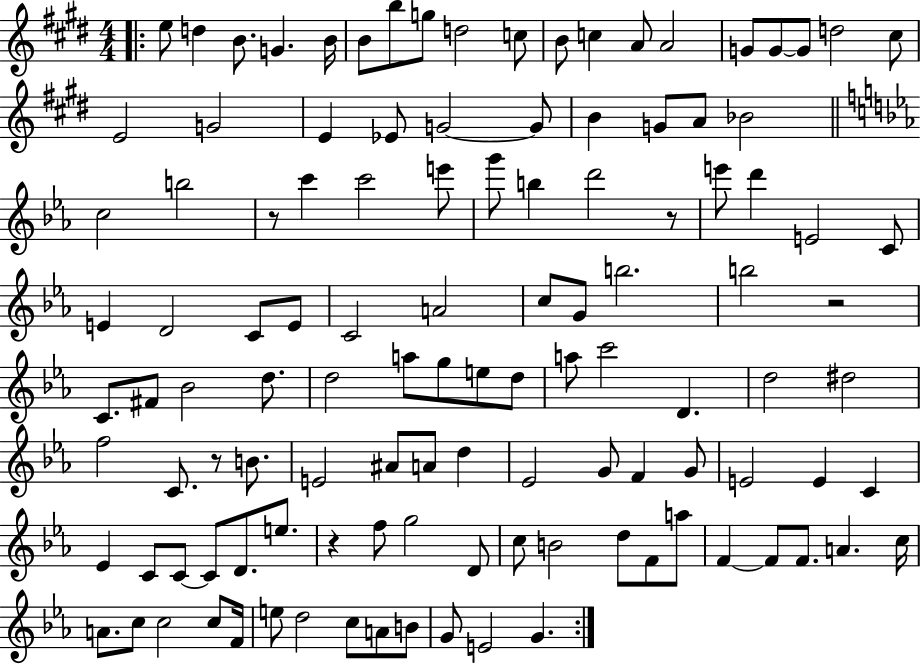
X:1
T:
M:4/4
L:1/8
K:E
|: e =d2 B3/2 =G3 B/2 | B b =g =d4 =c | B =c2 A A4 | =G =G- =G =d4 c |
E4 =G4 | E2 _E =G4- =G | B2 =G A _B4 ||
K:Eb
c4 =b4 | z c'2 c'4 =e' | g' =b2 d'4 z | =e' d'2 =E4 C |
=E2 D4 C =E | C4 =A4 | c G =b6 | =b4 z4 |
C3/2 ^F B4 d3/2 | d4 =a g =e d | =a c'4 D3 | d4 ^d4 |
f4 C3/2 z =B3/2 | =E4 ^A =A d2 | E4 G F2 G | =E4 =E2 C2 |
E2 C C- C D3/2 =e3/2 | z2 f g4 D | c =B4 d F =a | F2- F F3/2 =A3 c/2 |
=A3/2 c c4 c F/2 | =e d4 c =A =B | G =E4 G3 :|